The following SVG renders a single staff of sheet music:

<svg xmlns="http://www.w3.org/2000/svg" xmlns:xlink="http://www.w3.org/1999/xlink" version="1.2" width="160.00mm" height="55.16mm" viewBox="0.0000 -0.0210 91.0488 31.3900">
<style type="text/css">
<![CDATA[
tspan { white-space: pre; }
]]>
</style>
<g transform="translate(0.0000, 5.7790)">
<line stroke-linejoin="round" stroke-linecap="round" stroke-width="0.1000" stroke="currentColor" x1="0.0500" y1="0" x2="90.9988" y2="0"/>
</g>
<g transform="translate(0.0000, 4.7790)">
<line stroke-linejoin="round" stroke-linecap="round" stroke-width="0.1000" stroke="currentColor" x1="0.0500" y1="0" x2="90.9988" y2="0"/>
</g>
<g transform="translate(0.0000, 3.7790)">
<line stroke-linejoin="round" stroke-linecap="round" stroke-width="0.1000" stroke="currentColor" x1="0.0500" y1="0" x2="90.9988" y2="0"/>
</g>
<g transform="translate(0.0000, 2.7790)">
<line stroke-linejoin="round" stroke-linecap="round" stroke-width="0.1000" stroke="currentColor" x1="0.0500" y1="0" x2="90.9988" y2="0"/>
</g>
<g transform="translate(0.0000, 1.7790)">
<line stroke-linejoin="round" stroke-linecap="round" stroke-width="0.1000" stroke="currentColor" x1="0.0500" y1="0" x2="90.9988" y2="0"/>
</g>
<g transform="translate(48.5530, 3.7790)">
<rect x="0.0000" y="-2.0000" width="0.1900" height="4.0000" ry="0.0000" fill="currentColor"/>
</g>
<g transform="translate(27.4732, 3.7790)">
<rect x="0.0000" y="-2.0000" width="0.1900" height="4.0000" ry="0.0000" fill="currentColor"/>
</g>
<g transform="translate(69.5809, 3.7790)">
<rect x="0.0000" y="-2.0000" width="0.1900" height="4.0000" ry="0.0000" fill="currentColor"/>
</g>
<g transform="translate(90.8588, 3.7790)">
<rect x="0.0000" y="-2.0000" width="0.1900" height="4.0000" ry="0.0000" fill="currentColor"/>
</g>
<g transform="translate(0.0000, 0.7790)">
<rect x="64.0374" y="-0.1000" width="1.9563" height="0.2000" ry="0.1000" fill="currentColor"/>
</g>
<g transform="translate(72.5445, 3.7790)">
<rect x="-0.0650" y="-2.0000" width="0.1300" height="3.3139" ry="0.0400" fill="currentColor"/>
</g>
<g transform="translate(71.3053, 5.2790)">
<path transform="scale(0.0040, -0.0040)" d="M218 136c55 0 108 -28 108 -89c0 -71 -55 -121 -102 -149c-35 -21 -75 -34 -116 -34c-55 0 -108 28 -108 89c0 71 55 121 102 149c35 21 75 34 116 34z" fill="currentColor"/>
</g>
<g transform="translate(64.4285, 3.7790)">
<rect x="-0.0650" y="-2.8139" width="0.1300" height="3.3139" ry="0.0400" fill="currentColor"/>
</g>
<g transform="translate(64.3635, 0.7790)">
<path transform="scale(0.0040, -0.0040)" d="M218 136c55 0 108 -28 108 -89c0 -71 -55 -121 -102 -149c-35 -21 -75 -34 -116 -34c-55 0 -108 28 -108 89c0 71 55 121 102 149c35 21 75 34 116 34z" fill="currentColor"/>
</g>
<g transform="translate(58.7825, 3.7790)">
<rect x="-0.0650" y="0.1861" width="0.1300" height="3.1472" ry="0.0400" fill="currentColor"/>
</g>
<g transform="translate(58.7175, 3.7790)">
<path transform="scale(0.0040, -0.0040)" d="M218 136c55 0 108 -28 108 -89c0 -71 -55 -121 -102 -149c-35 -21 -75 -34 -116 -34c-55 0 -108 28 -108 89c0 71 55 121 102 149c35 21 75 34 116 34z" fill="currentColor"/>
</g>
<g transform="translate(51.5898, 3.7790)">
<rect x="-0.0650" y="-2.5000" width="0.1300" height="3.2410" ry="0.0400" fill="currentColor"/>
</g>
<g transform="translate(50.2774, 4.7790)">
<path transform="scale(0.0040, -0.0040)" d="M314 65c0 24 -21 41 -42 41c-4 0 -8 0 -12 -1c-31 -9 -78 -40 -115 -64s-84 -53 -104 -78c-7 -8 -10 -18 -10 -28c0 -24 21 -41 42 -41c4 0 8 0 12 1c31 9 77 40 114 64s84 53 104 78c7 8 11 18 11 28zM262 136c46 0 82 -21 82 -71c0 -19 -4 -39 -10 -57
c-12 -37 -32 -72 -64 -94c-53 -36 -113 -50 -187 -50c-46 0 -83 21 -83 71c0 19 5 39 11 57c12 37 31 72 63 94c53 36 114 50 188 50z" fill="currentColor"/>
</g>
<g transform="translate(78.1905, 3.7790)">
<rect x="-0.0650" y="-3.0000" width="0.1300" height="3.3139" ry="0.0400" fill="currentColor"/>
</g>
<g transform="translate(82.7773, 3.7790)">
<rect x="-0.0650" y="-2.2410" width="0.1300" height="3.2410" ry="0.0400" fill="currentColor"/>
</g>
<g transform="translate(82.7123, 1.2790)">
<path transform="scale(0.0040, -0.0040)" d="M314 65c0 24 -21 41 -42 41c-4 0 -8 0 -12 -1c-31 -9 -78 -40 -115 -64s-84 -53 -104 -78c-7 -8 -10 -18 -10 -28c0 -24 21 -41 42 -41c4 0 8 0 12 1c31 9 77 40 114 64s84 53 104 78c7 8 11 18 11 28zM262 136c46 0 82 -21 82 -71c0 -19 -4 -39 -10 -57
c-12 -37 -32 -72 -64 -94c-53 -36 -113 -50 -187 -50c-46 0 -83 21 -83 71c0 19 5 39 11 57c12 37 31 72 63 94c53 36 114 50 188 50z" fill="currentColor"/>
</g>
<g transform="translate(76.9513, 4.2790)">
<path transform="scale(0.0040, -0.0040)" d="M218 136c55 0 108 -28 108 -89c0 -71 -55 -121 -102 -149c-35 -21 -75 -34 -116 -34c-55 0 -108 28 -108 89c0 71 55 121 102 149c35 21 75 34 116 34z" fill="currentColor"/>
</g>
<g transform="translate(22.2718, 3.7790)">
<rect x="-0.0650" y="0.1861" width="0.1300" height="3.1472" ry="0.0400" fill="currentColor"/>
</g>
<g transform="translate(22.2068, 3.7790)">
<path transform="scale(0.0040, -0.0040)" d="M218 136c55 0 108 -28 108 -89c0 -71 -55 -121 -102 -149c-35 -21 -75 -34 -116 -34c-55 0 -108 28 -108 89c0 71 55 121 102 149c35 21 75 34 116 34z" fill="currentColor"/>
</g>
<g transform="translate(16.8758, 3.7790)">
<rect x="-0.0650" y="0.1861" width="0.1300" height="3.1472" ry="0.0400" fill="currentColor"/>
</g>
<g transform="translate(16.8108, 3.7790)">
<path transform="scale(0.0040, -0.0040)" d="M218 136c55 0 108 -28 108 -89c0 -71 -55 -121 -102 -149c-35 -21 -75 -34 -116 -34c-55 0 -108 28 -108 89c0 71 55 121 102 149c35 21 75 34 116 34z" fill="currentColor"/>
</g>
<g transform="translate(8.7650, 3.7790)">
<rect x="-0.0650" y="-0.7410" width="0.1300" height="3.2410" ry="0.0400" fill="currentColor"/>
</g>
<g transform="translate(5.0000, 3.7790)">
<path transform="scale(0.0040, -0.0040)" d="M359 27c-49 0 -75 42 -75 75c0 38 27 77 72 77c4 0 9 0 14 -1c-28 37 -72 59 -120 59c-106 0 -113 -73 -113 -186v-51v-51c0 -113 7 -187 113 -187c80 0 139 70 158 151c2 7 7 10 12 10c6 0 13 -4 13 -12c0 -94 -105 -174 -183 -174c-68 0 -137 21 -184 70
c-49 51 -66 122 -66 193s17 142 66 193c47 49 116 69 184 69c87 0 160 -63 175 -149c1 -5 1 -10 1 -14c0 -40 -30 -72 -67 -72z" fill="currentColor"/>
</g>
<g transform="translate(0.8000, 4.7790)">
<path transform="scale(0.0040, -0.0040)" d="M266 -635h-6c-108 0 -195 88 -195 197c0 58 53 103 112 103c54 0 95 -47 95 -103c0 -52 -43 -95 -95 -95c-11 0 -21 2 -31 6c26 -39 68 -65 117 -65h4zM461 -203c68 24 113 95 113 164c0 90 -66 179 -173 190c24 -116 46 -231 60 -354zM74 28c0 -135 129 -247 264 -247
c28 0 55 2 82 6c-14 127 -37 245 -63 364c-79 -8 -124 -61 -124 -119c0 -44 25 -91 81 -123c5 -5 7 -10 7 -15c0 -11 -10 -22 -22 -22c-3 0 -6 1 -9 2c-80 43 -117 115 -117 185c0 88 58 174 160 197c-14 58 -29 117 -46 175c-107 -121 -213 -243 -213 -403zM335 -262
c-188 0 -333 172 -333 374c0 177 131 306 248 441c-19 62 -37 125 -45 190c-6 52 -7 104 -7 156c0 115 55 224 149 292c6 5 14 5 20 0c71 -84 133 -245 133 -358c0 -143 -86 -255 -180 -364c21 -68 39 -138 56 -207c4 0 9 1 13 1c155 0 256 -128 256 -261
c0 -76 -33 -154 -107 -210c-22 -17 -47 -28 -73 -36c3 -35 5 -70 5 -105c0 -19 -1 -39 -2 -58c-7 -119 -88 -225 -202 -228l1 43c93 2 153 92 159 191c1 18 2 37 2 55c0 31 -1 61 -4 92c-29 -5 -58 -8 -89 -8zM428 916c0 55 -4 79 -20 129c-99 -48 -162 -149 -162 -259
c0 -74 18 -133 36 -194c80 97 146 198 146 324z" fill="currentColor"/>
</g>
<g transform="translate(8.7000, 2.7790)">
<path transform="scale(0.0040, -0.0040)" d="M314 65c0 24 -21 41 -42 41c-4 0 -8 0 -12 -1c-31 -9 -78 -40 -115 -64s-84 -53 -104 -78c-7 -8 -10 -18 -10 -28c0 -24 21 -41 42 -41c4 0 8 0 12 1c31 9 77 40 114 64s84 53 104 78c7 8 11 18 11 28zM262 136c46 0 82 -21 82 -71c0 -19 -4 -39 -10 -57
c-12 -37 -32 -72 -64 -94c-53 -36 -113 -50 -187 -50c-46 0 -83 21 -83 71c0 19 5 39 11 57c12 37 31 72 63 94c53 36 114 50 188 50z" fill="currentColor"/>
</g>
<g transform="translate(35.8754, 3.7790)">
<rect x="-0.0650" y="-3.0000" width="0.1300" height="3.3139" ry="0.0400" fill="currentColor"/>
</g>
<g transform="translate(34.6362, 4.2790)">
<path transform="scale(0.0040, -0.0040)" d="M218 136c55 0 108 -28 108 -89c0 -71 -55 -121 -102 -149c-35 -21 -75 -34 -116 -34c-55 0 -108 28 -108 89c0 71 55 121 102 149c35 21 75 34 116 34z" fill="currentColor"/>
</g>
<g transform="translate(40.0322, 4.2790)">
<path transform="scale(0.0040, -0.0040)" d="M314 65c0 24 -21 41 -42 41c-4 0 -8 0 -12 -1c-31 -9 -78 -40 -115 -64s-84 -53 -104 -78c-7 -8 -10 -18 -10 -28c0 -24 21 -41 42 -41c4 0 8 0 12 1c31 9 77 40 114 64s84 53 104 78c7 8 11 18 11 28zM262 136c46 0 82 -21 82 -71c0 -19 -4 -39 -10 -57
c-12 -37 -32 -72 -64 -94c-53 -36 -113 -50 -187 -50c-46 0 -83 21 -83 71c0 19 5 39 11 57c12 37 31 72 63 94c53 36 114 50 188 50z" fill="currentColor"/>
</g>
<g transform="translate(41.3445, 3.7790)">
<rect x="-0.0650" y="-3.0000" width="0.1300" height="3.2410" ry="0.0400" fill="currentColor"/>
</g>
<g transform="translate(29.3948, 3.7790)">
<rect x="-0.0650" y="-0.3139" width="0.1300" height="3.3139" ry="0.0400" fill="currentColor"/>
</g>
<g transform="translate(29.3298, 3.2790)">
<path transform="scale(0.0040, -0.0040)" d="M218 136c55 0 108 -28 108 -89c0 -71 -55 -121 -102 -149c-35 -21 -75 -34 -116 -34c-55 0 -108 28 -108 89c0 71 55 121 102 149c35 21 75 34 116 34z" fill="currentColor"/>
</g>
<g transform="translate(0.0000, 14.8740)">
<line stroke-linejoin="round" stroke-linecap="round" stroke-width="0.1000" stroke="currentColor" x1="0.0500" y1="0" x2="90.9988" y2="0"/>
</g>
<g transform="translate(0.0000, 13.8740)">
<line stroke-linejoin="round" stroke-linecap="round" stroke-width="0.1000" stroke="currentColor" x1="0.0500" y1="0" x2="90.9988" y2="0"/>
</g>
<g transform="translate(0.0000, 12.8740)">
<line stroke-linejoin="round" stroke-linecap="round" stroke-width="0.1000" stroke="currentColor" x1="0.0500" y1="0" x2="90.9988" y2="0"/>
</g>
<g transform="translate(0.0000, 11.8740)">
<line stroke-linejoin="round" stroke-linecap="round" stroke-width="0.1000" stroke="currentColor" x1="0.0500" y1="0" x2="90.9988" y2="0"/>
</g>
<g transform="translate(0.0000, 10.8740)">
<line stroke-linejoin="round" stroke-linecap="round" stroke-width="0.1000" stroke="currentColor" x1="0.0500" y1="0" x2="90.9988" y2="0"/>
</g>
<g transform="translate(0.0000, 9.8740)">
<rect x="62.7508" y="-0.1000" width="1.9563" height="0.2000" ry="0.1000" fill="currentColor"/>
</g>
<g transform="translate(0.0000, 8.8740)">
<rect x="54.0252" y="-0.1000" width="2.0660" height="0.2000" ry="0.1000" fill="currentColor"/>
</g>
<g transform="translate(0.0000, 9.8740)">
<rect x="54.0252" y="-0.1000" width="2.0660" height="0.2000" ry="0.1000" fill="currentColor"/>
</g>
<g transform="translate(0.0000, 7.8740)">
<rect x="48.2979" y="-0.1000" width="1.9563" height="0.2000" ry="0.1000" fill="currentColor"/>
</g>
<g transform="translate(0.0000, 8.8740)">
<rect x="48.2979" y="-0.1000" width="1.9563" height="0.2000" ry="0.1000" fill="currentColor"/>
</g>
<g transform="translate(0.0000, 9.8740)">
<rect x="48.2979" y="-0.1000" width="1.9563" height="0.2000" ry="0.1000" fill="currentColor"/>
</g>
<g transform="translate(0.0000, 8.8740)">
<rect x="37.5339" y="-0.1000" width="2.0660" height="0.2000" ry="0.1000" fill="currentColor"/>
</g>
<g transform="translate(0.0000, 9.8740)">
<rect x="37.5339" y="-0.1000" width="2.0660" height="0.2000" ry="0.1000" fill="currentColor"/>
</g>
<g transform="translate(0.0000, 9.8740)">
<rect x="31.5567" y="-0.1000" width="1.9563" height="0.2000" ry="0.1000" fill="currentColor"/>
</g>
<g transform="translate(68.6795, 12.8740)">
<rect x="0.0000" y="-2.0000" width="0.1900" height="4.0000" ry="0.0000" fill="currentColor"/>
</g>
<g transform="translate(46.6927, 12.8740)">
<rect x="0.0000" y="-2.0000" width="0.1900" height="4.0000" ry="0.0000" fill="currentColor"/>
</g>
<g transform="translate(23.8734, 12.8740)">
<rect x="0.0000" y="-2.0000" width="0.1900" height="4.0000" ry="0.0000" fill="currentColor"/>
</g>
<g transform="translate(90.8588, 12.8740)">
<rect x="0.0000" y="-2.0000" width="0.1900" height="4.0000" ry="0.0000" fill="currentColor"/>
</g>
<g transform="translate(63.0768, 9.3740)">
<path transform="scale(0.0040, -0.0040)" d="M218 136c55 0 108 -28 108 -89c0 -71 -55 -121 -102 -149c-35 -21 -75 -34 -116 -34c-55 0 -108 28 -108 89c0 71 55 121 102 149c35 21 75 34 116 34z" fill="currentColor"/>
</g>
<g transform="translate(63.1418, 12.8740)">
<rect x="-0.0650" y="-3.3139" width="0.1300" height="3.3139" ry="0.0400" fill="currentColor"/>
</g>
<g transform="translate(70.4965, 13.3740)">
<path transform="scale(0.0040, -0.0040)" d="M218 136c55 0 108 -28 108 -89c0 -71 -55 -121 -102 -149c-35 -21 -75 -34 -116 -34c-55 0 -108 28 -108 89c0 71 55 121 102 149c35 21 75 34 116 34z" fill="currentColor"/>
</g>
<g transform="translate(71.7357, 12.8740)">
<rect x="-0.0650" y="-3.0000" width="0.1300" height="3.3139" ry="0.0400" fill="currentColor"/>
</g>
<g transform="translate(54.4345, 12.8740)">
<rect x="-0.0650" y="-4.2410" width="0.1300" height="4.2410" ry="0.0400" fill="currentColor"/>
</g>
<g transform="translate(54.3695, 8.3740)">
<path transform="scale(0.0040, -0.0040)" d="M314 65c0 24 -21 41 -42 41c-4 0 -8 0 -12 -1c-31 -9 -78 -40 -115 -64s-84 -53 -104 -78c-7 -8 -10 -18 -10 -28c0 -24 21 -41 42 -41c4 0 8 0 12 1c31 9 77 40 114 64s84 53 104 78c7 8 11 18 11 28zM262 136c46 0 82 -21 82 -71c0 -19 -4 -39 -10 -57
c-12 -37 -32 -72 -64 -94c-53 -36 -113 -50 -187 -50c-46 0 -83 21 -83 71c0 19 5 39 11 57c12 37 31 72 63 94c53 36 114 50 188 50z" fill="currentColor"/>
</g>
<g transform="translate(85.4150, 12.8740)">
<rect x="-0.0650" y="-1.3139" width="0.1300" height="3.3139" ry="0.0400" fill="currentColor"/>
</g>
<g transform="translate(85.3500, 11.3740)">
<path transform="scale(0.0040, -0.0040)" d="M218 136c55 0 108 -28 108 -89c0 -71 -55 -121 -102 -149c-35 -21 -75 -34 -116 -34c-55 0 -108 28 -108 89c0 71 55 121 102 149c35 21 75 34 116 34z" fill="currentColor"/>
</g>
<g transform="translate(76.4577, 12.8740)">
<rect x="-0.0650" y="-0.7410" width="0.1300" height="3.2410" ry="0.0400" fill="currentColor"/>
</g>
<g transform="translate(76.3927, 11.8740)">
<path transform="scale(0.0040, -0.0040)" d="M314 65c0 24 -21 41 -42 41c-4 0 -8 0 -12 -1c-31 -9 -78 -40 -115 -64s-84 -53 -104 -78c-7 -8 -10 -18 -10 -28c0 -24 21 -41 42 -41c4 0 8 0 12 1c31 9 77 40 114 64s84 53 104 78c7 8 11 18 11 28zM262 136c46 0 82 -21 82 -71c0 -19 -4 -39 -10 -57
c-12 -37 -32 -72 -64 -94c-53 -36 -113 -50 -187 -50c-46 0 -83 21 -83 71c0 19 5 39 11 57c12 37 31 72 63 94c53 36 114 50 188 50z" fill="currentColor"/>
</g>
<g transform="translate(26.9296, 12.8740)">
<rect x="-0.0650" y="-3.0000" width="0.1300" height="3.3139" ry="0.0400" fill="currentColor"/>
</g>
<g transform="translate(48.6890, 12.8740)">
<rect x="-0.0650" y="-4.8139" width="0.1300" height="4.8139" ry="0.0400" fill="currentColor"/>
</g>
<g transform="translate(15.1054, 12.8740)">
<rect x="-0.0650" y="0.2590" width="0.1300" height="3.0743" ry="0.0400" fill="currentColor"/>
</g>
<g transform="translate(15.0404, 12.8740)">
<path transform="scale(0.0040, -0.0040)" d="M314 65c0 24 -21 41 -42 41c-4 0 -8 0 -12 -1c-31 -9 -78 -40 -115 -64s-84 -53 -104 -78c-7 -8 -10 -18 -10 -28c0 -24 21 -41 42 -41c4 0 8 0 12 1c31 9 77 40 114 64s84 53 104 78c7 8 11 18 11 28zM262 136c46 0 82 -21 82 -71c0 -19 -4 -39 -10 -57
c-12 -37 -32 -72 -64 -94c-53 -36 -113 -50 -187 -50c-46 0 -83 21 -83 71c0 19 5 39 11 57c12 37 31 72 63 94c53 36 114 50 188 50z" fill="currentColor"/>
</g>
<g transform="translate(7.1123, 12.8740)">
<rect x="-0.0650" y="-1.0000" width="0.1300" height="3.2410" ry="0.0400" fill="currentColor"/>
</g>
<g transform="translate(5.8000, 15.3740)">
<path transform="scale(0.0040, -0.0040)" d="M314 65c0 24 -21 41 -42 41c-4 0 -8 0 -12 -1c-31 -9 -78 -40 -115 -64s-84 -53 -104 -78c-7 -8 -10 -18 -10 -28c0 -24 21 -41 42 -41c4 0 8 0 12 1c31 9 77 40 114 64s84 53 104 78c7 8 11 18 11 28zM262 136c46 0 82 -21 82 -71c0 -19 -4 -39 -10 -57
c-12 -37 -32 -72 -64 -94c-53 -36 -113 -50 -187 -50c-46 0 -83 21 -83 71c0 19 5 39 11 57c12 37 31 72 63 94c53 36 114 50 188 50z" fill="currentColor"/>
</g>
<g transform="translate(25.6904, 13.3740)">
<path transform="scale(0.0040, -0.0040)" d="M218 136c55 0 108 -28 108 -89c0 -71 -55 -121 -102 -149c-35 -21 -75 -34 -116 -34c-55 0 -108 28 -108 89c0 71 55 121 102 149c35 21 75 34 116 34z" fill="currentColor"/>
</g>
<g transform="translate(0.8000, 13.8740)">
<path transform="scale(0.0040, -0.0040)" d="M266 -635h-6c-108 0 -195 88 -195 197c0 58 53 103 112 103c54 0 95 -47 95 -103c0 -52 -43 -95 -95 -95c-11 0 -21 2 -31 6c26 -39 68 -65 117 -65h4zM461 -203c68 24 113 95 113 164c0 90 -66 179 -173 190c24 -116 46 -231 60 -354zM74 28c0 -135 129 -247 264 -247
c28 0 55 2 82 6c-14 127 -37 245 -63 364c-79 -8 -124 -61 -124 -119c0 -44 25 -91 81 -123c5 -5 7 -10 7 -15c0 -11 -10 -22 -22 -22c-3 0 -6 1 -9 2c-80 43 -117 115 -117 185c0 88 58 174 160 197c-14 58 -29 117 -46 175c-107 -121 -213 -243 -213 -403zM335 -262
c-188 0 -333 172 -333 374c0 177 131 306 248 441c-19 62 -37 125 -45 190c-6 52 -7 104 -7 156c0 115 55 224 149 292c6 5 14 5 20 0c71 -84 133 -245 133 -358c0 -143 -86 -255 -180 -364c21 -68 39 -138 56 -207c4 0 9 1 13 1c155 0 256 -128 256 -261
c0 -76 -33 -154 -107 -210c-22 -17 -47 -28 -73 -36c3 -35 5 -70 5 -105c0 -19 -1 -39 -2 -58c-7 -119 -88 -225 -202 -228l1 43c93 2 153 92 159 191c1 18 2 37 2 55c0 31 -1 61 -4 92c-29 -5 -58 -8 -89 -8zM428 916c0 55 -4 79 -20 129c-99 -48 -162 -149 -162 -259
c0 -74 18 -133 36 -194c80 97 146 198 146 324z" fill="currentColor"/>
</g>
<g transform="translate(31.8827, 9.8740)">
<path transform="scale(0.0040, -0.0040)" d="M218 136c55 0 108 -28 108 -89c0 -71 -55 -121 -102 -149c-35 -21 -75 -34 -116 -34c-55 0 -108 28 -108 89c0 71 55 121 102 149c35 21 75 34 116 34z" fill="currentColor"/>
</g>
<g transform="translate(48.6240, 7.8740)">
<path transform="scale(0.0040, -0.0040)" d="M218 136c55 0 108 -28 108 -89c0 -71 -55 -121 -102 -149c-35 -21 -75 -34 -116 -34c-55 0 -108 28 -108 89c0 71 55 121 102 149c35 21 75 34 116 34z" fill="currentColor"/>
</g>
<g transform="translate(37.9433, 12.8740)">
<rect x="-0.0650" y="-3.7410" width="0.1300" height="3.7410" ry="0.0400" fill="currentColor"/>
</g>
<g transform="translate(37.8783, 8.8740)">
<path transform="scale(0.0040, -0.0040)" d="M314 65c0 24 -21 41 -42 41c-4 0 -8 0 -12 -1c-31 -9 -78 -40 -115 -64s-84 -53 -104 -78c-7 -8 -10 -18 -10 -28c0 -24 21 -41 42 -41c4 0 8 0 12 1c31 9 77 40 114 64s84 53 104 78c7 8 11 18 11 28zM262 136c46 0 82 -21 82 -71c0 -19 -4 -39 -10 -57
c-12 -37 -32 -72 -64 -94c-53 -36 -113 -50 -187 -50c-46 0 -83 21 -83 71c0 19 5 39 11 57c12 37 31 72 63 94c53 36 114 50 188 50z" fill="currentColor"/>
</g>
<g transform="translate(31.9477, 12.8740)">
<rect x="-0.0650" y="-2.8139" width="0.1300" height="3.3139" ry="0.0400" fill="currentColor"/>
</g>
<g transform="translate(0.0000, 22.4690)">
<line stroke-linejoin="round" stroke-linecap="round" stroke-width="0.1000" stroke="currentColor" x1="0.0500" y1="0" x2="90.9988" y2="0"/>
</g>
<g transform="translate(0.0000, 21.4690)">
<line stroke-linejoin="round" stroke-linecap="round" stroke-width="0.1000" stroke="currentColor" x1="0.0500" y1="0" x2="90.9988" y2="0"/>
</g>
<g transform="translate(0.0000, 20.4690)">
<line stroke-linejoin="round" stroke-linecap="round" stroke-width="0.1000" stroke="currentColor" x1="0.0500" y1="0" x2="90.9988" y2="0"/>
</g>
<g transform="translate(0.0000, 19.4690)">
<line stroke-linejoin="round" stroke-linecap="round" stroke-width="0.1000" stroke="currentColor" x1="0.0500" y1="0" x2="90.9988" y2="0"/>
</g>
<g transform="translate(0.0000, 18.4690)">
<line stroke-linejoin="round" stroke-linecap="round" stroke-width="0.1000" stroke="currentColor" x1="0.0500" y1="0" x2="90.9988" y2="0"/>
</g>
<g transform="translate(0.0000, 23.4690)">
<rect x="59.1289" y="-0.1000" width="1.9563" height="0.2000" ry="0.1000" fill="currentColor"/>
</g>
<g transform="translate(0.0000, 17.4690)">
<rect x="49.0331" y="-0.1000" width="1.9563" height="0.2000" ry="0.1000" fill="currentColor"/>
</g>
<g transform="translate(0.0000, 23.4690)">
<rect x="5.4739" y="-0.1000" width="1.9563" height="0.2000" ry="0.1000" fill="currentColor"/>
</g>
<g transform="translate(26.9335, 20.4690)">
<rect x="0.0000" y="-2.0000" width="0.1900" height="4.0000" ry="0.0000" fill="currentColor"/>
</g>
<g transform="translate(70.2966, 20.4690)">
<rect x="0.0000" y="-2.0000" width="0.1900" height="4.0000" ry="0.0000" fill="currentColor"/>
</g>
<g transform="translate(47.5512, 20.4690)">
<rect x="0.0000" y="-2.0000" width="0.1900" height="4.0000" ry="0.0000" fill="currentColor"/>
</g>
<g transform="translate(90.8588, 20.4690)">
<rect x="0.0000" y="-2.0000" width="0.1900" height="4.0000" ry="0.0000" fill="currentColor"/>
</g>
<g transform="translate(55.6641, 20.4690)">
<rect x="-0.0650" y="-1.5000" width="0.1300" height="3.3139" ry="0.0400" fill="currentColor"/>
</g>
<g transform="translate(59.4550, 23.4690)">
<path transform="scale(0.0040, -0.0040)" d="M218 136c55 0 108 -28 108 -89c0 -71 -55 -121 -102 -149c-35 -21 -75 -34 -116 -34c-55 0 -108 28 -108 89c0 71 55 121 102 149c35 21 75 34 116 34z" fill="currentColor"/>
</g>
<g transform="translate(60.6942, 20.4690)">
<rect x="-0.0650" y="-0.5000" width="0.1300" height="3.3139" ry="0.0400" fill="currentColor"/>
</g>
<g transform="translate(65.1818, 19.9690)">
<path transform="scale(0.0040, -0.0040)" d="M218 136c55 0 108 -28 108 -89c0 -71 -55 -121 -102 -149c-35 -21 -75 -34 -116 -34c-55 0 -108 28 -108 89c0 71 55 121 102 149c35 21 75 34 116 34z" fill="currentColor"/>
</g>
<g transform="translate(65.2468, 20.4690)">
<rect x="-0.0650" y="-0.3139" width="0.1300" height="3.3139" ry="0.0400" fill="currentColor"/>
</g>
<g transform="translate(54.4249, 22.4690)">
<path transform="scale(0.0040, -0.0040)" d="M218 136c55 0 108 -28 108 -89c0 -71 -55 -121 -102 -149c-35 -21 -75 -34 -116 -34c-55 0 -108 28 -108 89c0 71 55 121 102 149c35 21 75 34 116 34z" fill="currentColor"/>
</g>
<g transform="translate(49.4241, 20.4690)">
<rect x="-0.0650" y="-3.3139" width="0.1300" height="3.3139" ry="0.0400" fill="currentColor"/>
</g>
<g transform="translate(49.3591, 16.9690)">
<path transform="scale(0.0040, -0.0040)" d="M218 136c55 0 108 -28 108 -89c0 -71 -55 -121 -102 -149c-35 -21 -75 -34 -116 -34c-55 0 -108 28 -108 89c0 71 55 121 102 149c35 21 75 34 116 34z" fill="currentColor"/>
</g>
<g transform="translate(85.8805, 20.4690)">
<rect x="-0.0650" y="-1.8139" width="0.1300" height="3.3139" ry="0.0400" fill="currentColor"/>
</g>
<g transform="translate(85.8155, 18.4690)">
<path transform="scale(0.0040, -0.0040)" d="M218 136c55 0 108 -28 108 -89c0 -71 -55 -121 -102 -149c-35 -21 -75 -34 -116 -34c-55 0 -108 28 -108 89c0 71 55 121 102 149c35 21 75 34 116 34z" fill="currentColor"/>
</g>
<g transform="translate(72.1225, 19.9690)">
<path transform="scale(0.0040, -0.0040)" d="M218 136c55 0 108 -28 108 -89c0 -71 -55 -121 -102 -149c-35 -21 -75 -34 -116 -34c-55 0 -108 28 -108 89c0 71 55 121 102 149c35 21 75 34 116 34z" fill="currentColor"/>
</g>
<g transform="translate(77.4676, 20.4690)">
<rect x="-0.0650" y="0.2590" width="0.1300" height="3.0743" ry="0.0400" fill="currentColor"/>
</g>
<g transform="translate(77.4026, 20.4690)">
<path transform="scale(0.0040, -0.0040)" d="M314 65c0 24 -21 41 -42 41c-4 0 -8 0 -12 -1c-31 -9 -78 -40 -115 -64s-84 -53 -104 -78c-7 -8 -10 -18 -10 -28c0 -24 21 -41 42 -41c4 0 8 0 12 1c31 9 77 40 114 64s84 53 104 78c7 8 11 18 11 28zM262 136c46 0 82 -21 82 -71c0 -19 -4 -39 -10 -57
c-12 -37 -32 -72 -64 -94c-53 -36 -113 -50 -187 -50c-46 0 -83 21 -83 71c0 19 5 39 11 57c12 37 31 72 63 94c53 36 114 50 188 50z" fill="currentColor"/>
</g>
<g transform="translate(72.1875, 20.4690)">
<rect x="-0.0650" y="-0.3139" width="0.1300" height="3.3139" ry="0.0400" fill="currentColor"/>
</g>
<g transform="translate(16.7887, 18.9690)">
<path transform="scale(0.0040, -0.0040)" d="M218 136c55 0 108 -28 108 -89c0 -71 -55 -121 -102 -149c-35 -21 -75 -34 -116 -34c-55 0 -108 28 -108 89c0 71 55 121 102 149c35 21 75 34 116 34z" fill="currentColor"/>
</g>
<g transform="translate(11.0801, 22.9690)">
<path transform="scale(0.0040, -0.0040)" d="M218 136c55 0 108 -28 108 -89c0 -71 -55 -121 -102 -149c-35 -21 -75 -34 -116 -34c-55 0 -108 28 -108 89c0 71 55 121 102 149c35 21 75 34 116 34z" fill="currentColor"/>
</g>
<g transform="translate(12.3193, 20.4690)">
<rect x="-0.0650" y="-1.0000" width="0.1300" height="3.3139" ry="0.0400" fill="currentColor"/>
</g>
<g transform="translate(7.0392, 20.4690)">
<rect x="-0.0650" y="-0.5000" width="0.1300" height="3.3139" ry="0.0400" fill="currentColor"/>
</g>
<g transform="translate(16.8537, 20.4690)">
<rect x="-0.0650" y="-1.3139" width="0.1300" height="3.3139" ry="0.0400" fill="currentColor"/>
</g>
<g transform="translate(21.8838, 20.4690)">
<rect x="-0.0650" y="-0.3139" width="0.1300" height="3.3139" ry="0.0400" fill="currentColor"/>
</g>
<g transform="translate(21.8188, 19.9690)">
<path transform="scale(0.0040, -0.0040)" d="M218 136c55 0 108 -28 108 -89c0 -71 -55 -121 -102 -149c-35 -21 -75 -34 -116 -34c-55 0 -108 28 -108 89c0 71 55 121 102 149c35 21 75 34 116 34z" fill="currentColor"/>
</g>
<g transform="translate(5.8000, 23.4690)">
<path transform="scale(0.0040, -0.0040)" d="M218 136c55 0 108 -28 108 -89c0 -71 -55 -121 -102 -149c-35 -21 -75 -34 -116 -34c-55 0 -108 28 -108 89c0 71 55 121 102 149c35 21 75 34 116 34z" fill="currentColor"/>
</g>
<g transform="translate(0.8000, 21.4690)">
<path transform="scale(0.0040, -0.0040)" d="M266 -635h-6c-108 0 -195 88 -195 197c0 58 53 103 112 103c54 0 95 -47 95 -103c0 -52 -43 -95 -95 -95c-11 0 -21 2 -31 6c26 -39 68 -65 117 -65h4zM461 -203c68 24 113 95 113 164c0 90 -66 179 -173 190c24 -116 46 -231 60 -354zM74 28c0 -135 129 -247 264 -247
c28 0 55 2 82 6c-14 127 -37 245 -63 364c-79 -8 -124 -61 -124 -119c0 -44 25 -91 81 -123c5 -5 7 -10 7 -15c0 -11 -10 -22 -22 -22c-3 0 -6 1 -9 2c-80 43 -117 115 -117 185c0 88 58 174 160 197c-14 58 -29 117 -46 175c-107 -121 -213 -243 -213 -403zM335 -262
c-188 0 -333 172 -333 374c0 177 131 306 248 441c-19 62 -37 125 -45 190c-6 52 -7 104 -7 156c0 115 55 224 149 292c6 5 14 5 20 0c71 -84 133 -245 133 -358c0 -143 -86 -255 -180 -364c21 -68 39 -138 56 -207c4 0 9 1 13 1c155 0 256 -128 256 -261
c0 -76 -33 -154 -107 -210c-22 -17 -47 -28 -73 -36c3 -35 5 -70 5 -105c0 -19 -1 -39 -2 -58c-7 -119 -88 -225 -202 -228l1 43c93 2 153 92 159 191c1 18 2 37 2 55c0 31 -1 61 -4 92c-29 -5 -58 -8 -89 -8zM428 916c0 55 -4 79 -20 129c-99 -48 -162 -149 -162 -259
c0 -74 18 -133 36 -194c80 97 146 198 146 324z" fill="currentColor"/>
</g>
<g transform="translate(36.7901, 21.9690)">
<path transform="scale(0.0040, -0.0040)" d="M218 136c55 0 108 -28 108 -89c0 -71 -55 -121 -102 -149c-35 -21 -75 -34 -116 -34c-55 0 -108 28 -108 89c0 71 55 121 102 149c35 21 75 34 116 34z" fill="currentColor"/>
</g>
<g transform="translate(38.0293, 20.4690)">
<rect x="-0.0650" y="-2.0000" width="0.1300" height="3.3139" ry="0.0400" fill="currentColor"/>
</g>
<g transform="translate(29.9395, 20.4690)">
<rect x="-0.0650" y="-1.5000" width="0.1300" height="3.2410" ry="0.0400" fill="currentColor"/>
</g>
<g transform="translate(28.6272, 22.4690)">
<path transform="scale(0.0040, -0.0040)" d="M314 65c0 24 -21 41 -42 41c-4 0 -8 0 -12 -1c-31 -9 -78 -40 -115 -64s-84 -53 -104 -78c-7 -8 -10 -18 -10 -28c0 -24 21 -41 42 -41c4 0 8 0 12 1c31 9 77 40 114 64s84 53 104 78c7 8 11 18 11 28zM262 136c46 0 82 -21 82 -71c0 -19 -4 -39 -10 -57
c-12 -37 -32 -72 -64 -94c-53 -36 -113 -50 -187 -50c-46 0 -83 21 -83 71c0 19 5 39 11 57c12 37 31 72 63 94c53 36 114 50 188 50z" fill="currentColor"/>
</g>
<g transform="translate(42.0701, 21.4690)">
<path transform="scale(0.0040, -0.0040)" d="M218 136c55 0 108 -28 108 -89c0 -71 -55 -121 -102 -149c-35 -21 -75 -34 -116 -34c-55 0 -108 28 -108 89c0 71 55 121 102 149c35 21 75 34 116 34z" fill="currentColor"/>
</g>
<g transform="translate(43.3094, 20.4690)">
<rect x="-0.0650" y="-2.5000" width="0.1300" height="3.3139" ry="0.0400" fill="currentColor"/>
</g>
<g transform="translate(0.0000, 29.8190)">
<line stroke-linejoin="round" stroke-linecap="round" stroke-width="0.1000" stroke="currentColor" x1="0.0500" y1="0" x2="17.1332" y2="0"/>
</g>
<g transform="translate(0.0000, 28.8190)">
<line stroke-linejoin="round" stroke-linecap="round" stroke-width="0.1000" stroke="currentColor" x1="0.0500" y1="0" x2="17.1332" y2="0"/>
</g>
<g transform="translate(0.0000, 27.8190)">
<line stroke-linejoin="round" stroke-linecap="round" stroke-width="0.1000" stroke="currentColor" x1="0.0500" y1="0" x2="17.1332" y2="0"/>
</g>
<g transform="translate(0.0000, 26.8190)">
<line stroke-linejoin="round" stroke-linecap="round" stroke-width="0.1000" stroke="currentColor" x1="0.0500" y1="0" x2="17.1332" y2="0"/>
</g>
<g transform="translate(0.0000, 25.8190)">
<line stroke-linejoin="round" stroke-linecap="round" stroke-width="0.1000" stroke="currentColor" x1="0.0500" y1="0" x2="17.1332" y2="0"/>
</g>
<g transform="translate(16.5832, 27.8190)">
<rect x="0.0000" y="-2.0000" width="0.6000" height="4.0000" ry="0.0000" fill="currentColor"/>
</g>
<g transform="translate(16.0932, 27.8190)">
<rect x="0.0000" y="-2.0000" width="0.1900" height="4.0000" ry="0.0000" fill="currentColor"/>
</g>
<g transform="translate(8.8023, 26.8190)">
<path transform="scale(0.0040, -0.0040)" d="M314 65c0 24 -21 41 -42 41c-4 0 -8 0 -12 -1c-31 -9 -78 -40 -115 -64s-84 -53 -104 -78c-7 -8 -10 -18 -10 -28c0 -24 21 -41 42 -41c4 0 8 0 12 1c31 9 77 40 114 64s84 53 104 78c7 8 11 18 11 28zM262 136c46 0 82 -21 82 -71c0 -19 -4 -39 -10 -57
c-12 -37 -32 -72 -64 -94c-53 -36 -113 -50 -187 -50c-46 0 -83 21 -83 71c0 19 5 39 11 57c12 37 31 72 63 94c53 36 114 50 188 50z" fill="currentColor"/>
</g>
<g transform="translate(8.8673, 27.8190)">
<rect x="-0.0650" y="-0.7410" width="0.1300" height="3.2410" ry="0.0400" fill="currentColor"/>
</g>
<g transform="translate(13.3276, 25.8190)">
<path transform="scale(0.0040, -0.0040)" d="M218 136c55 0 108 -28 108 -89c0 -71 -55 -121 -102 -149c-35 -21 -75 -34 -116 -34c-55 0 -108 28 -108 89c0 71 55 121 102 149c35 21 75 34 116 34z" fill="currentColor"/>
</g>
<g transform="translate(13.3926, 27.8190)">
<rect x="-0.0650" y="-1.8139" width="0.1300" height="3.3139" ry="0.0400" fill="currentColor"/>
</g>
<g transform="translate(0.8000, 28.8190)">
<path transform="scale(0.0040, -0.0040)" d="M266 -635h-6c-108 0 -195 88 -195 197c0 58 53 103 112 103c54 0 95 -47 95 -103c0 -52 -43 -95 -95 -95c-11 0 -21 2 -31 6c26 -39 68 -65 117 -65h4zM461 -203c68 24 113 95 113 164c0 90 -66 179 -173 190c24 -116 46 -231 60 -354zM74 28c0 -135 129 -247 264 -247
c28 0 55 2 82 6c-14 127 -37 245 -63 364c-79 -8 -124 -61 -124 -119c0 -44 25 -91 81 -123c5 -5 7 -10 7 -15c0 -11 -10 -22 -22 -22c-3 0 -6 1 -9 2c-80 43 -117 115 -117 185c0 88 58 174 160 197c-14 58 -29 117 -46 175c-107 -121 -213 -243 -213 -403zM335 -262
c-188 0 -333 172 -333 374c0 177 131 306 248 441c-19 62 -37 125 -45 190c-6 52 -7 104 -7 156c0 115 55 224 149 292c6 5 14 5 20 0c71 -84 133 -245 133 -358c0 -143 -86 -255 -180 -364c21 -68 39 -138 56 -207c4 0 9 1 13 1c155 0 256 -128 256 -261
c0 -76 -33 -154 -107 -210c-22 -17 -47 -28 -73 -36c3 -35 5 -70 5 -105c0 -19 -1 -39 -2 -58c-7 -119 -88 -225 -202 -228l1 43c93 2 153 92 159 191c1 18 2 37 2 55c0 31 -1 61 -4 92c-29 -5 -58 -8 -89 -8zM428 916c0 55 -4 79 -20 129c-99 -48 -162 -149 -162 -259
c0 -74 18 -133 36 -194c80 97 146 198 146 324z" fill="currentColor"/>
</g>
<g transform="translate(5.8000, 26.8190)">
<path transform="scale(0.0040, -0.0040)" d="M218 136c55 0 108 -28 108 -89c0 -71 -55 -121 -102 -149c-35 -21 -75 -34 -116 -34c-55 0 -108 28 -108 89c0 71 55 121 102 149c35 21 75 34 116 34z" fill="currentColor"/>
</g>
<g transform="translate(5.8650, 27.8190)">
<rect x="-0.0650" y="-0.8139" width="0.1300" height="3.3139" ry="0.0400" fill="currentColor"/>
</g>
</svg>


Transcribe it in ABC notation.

X:1
T:
M:C
L:1/8
K:C
d4 B2 B2 | c2 A2 A4 | G4 B2 a2 | F2 A2 g4 |
D4 B4 | A2 a2 c'4 | e'2 d'4 b2 | A2 d4 e2 |
C2 D2 e2 c2 | E4 F2 G2 | b2 E2 C2 c2 | c2 B4 f2 |
d2 d4 f2 |]